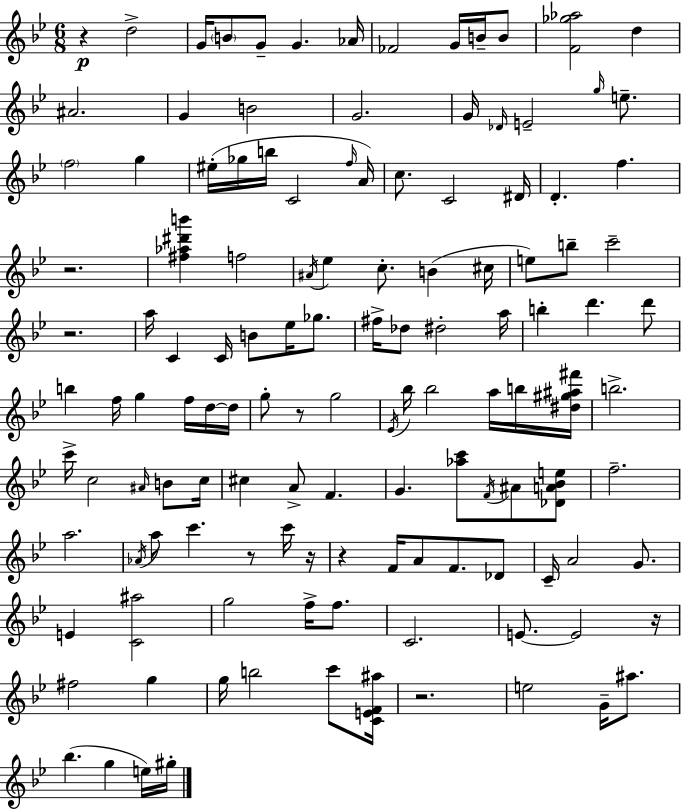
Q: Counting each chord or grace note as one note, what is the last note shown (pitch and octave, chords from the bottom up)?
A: G#5